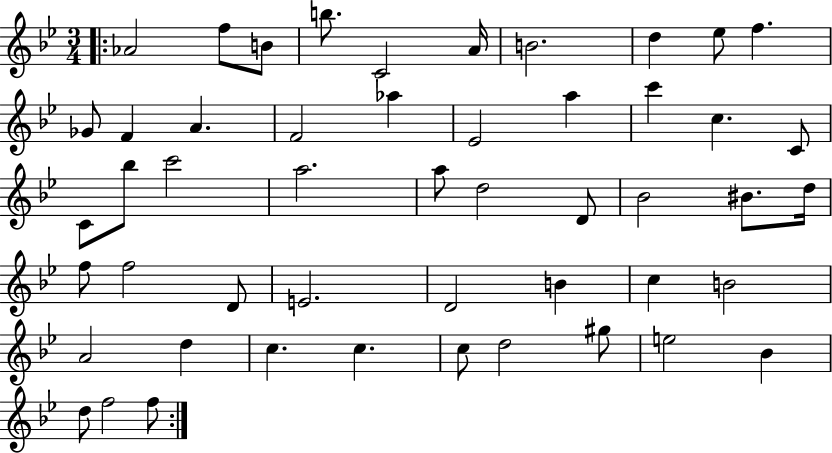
{
  \clef treble
  \numericTimeSignature
  \time 3/4
  \key bes \major
  \repeat volta 2 { \bar ".|:" aes'2 f''8 b'8 | b''8. c'2 a'16 | b'2. | d''4 ees''8 f''4. | \break ges'8 f'4 a'4. | f'2 aes''4 | ees'2 a''4 | c'''4 c''4. c'8 | \break c'8 bes''8 c'''2 | a''2. | a''8 d''2 d'8 | bes'2 bis'8. d''16 | \break f''8 f''2 d'8 | e'2. | d'2 b'4 | c''4 b'2 | \break a'2 d''4 | c''4. c''4. | c''8 d''2 gis''8 | e''2 bes'4 | \break d''8 f''2 f''8 | }
}